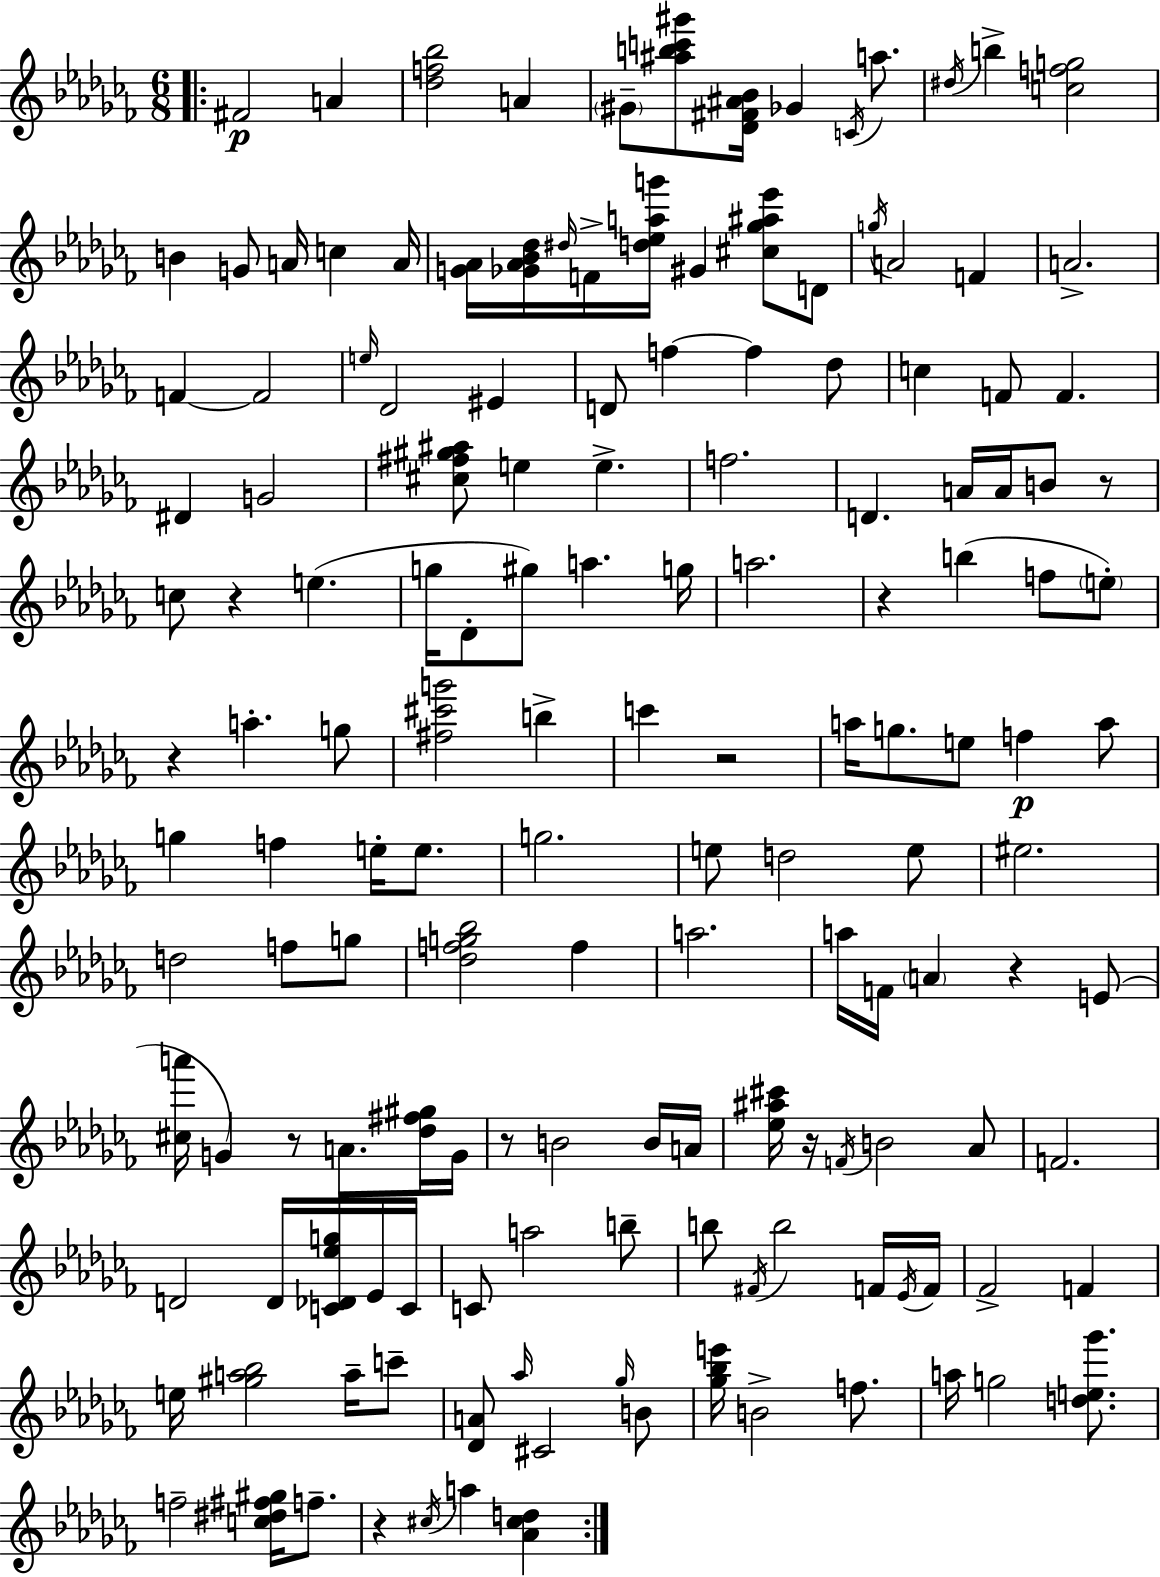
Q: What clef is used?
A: treble